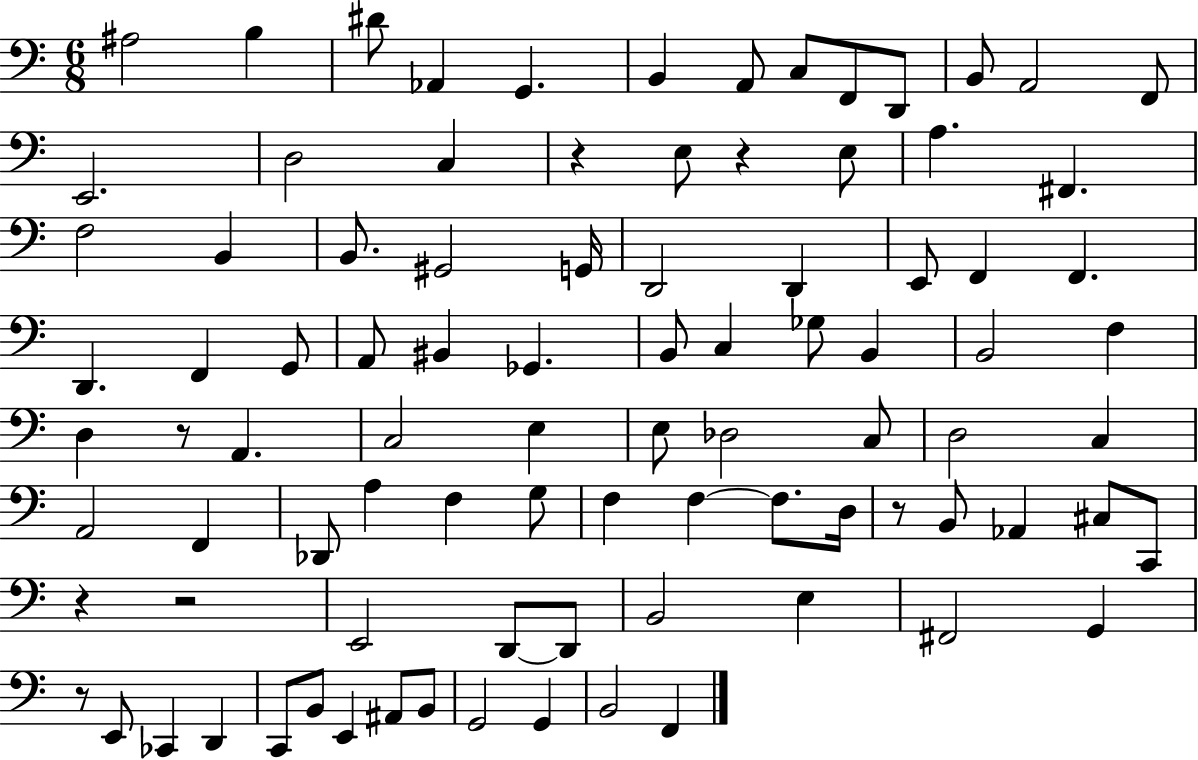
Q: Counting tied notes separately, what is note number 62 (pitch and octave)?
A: B2